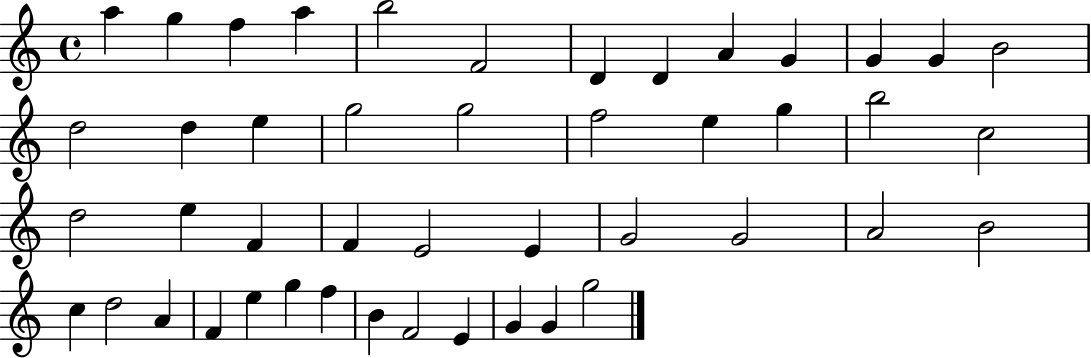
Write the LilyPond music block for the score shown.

{
  \clef treble
  \time 4/4
  \defaultTimeSignature
  \key c \major
  a''4 g''4 f''4 a''4 | b''2 f'2 | d'4 d'4 a'4 g'4 | g'4 g'4 b'2 | \break d''2 d''4 e''4 | g''2 g''2 | f''2 e''4 g''4 | b''2 c''2 | \break d''2 e''4 f'4 | f'4 e'2 e'4 | g'2 g'2 | a'2 b'2 | \break c''4 d''2 a'4 | f'4 e''4 g''4 f''4 | b'4 f'2 e'4 | g'4 g'4 g''2 | \break \bar "|."
}